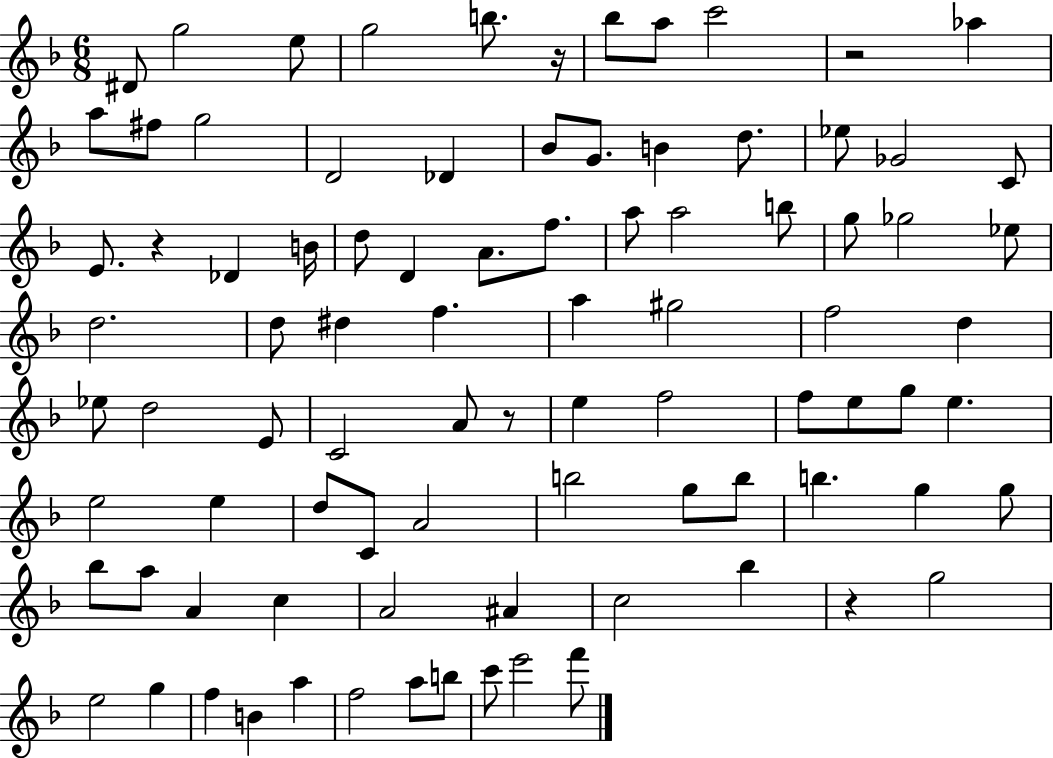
{
  \clef treble
  \numericTimeSignature
  \time 6/8
  \key f \major
  dis'8 g''2 e''8 | g''2 b''8. r16 | bes''8 a''8 c'''2 | r2 aes''4 | \break a''8 fis''8 g''2 | d'2 des'4 | bes'8 g'8. b'4 d''8. | ees''8 ges'2 c'8 | \break e'8. r4 des'4 b'16 | d''8 d'4 a'8. f''8. | a''8 a''2 b''8 | g''8 ges''2 ees''8 | \break d''2. | d''8 dis''4 f''4. | a''4 gis''2 | f''2 d''4 | \break ees''8 d''2 e'8 | c'2 a'8 r8 | e''4 f''2 | f''8 e''8 g''8 e''4. | \break e''2 e''4 | d''8 c'8 a'2 | b''2 g''8 b''8 | b''4. g''4 g''8 | \break bes''8 a''8 a'4 c''4 | a'2 ais'4 | c''2 bes''4 | r4 g''2 | \break e''2 g''4 | f''4 b'4 a''4 | f''2 a''8 b''8 | c'''8 e'''2 f'''8 | \break \bar "|."
}